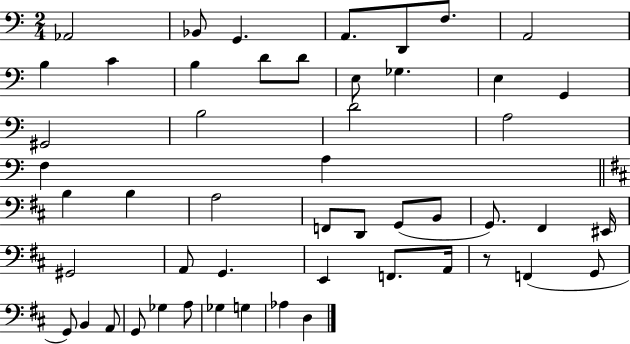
X:1
T:
M:2/4
L:1/8
K:C clef=bass
_A,,4 | _B,, G,,3 | A,,3/2 D,, F,3/2 | A,,4 |
B,2 C2 | B,2 D D | E, _G,3 | E,2 G,,2 |
^G,,4 | B,4 | D4 | A,4 |
F,2 A,2 ||
K:Bm clef=bass
B,2 B,2 | A,4 | =F,, D,, (G,, B,, | G,,3/2) F,,2 ^E,,/2 |
^G,,4 | A,, G,,3 | E,,2 =F,,3/2 A,,/2 | z (=F,,2 G,, |
G,,) B,,2 A,, | G,, _G,2 A, | _G,2 =G,2 | _A,2 D,2 |]